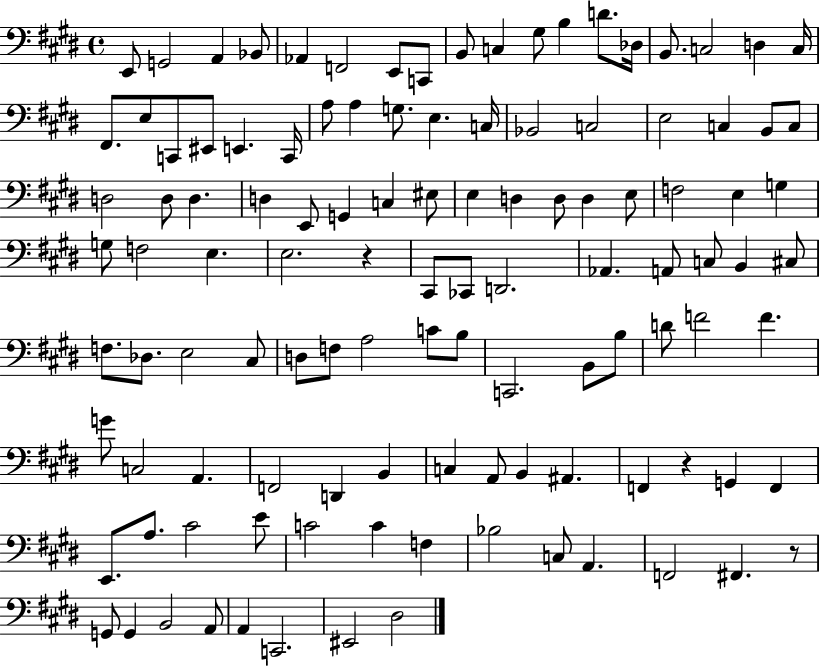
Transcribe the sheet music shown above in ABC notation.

X:1
T:
M:C
L:1/8
K:E clef=bass
E,, =G,,4 A,,2 _B,, | _A,,2 =F,,4 E,, =C,, | B,, =C,2 G, B,2 =D3/2 _D,/2 | B,,3/2 =C,4 =D,2 =C,/2 |
F,,3/2 E, =C,, ^E,, =E,,3 =C,,/2 | A, A,2 =G,3/2 E,3 =C,/2 | _B,,4 =C,4 | E,4 =C,2 B,, =C, |
=D,4 =D, =D,3 | =D,2 E,, =G,,2 =C,2 ^E, | E,2 =D,2 =D, =D,2 E, | =F,4 E,2 =G,2 |
=G, =F,4 E,3 | E,6 z2 | C,, _C,, =D,,6 | _A,,3 =A,, =C, B,,2 ^C, |
=F,3/2 _D,3/2 E,4 C, | =D, =F, A,4 =C B, | =C,,6 B,, B, | =D =F4 =F3 |
=G =C,4 A,,3 | =F,,4 =D,,2 B,,2 | =C,2 A,, B,,2 ^A,,3 | =F,,2 z2 =G,,2 =F,,2 |
E,,3/2 A,3/2 C4 E | =C4 =C2 =F,2 | _B,4 =C, A,,3 | =F,,4 ^F,,3 z |
=G,, =G,,2 B,,4 A,, | A,,2 =C,,6 | ^E,,4 D,4 |]